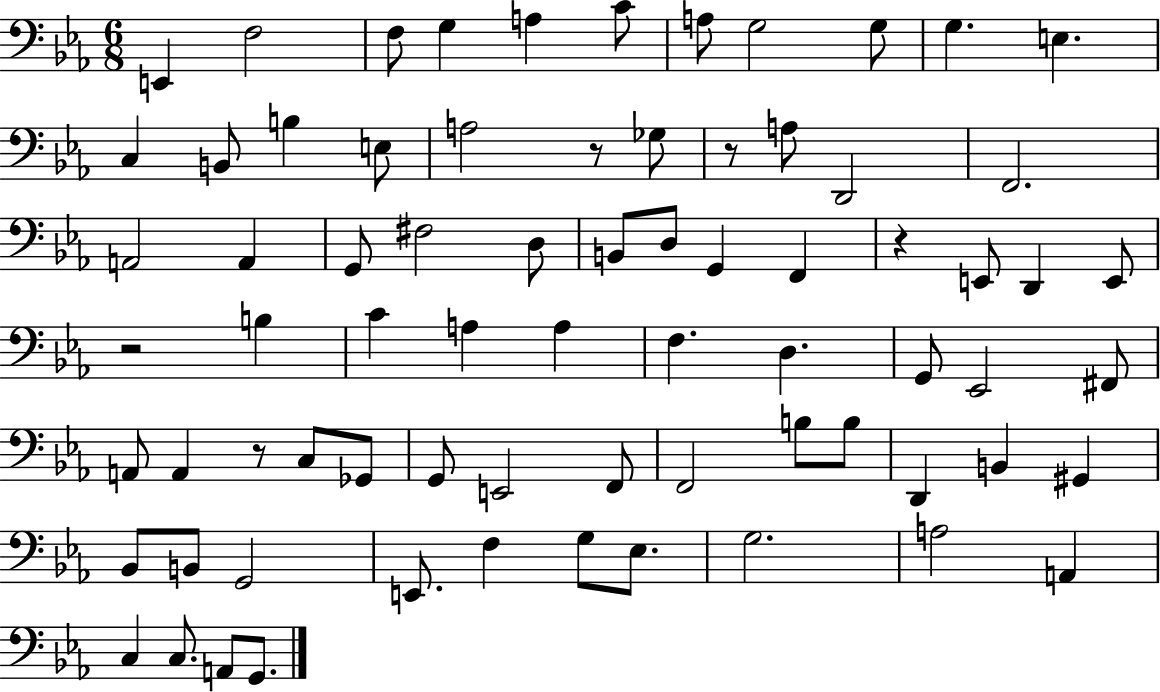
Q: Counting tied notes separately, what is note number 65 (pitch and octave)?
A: C3